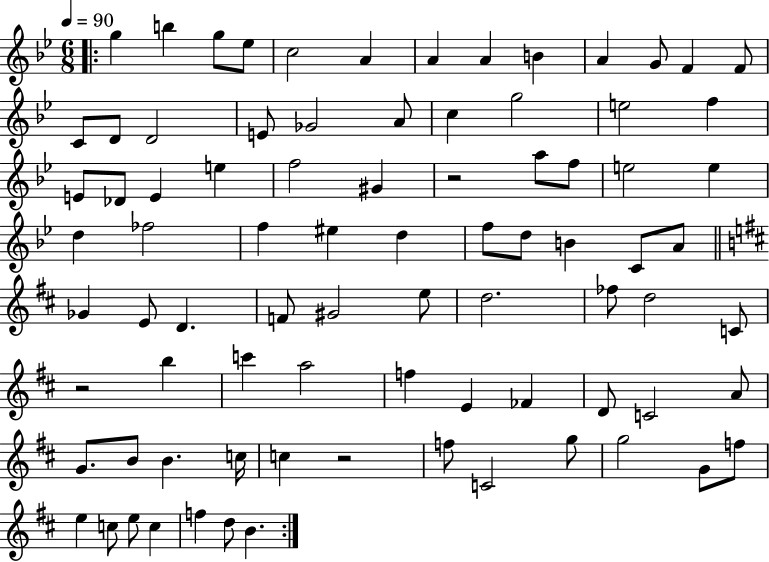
{
  \clef treble
  \numericTimeSignature
  \time 6/8
  \key bes \major
  \tempo 4 = 90
  \repeat volta 2 { \bar ".|:" g''4 b''4 g''8 ees''8 | c''2 a'4 | a'4 a'4 b'4 | a'4 g'8 f'4 f'8 | \break c'8 d'8 d'2 | e'8 ges'2 a'8 | c''4 g''2 | e''2 f''4 | \break e'8 des'8 e'4 e''4 | f''2 gis'4 | r2 a''8 f''8 | e''2 e''4 | \break d''4 fes''2 | f''4 eis''4 d''4 | f''8 d''8 b'4 c'8 a'8 | \bar "||" \break \key d \major ges'4 e'8 d'4. | f'8 gis'2 e''8 | d''2. | fes''8 d''2 c'8 | \break r2 b''4 | c'''4 a''2 | f''4 e'4 fes'4 | d'8 c'2 a'8 | \break g'8. b'8 b'4. c''16 | c''4 r2 | f''8 c'2 g''8 | g''2 g'8 f''8 | \break e''4 c''8 e''8 c''4 | f''4 d''8 b'4. | }
}